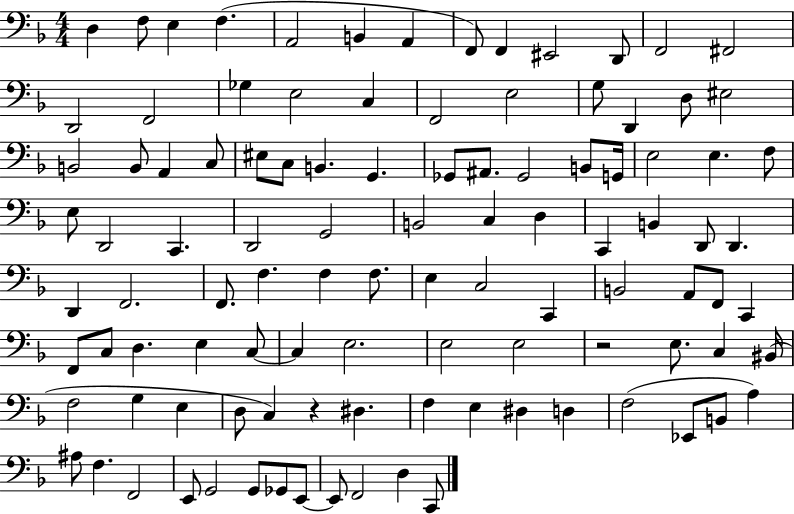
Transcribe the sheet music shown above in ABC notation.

X:1
T:
M:4/4
L:1/8
K:F clef=bass
D,2 F, E,2 (F,3 | A,,4 =B,,2 A,,2 | F,,) F,,2 ^E,,4 D,, | F,,4 ^F,,4 |
D,,4 F,,4 | _G,2 E,4 C,2 | F,,4 E,4 | G, D,,2 D, ^E,4 |
=B,,4 =B,, A,,2 C, | ^E, C, =B,,3 G,,3 | _G,, ^A,,3/2 _G,,4 =B,, =G,,/2 | E,4 E,3 F, |
E, D,,4 C,,3 | D,,4 G,,4 | =B,,4 C,2 D,2 | C,,2 =B,,2 D,, D,,3 |
D,,2 F,,6 | F,,3/2 F,3 F,2 F,3/2 | E,2 C,4 C,,2 | =B,,4 A,, F,, C,,2 |
F,, C, D,3 E,2 C,- | C,2 E,6 | E,4 E,4 | z4 E,3/2 C,2 (^B,,/2 |
F,4 G,2 E,2 | D, C,2) z2 ^D,3 | F,2 E,2 ^D,2 =D,2 | (F,4 _E,, =B,, A,2) |
^A, F,3 F,,4 | E,, G,,4 G,, _G,, E,,- | E,, F,,4 D,2 C,, |]